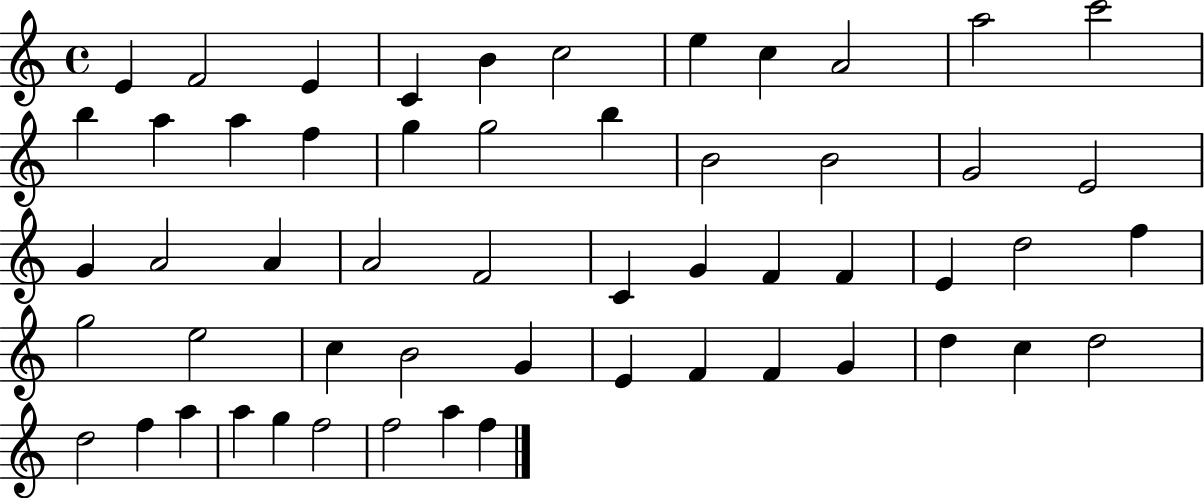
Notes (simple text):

E4/q F4/h E4/q C4/q B4/q C5/h E5/q C5/q A4/h A5/h C6/h B5/q A5/q A5/q F5/q G5/q G5/h B5/q B4/h B4/h G4/h E4/h G4/q A4/h A4/q A4/h F4/h C4/q G4/q F4/q F4/q E4/q D5/h F5/q G5/h E5/h C5/q B4/h G4/q E4/q F4/q F4/q G4/q D5/q C5/q D5/h D5/h F5/q A5/q A5/q G5/q F5/h F5/h A5/q F5/q